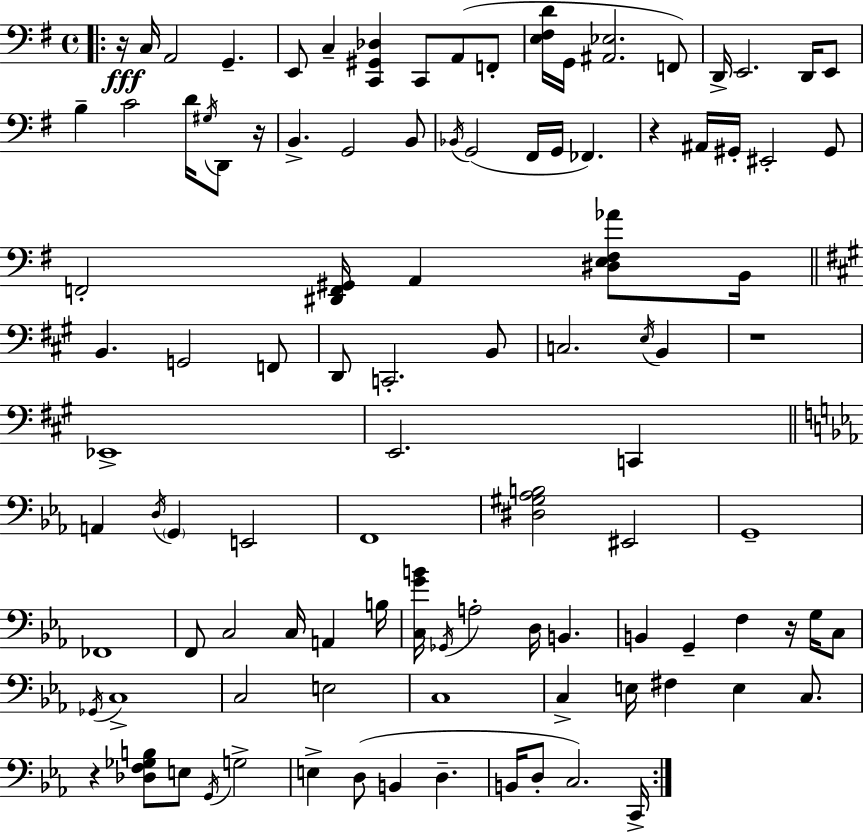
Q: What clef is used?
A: bass